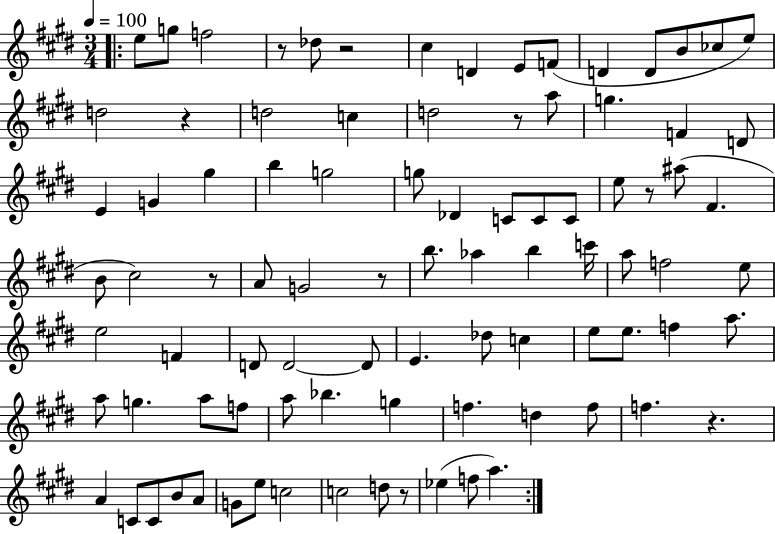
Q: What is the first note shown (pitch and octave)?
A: E5